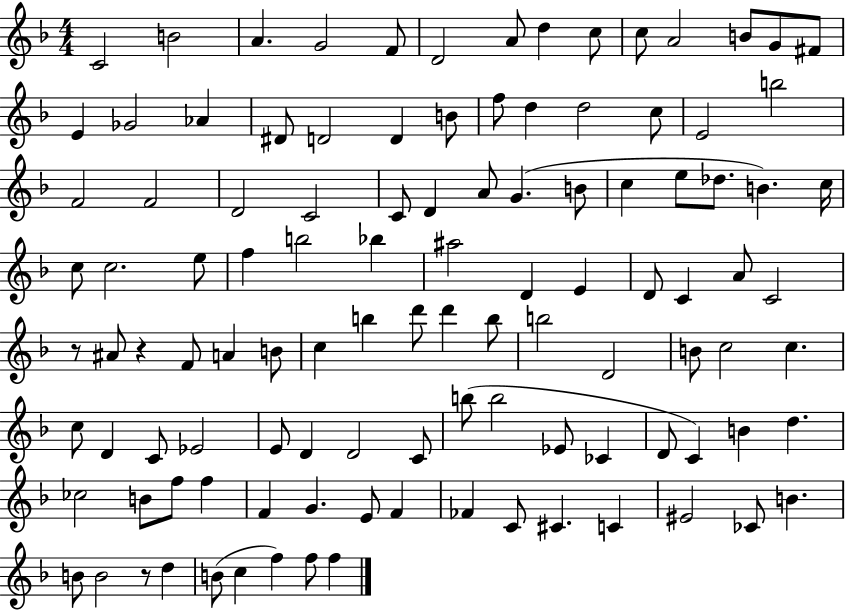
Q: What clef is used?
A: treble